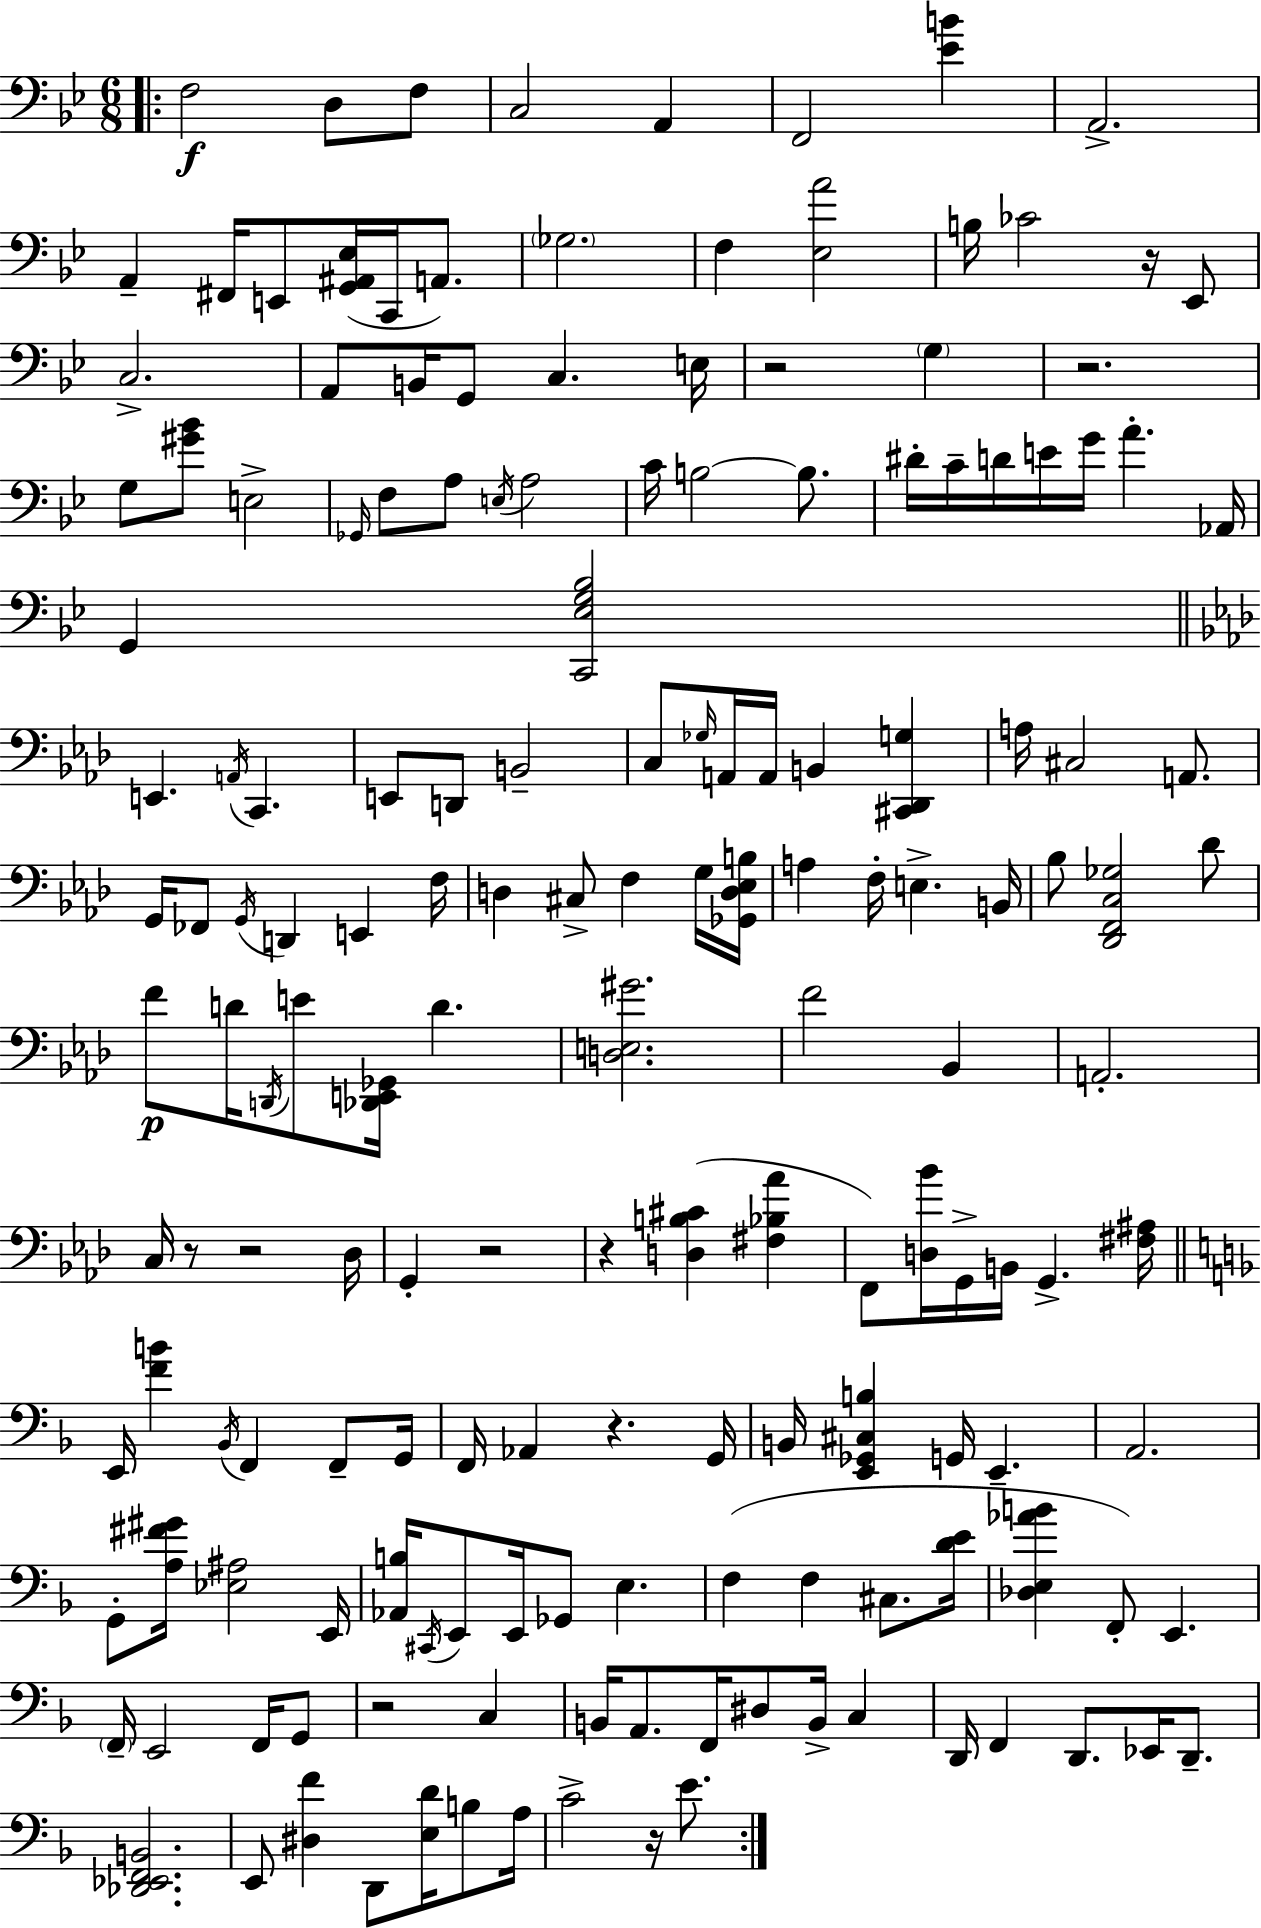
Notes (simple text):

F3/h D3/e F3/e C3/h A2/q F2/h [Eb4,B4]/q A2/h. A2/q F#2/s E2/e [G2,A#2,Eb3]/s C2/s A2/e. Gb3/h. F3/q [Eb3,A4]/h B3/s Cb4/h R/s Eb2/e C3/h. A2/e B2/s G2/e C3/q. E3/s R/h G3/q R/h. G3/e [G#4,Bb4]/e E3/h {Gb2/s} F3/e A3/e {E3/s} A3/h C4/s B3/h B3/e. D#4/s C4/s D4/s E4/s G4/s A4/q. Ab2/s G2/q [C2,Eb3,G3,Bb3]/h E2/q. {A2/s} C2/q. E2/e D2/e B2/h C3/e {Gb3/s} A2/s A2/s B2/q [C#2,Db2,G3]/q A3/s C#3/h A2/e. G2/s Fb2/e {G2/s} D2/q E2/q F3/s D3/q C#3/e F3/q G3/s [Gb2,D3,Eb3,B3]/s A3/q F3/s E3/q. B2/s Bb3/e [Db2,F2,C3,Gb3]/h Db4/e F4/e D4/s {D2/s} E4/e [Db2,E2,Gb2]/s D4/q. [D3,E3,G#4]/h. F4/h Bb2/q A2/h. C3/s R/e R/h Db3/s G2/q R/h R/q [D3,B3,C#4]/q [F#3,Bb3,Ab4]/q F2/e [D3,Bb4]/s G2/s B2/s G2/q. [F#3,A#3]/s E2/s [F4,B4]/q {Bb2/s} F2/q F2/e G2/s F2/s Ab2/q R/q. G2/s B2/s [E2,Gb2,C#3,B3]/q G2/s E2/q. A2/h. G2/e [A3,F#4,G#4]/s [Eb3,A#3]/h E2/s [Ab2,B3]/s {C#2/s} E2/e E2/s Gb2/e E3/q. F3/q F3/q C#3/e. [D4,E4]/s [Db3,E3,Ab4,B4]/q F2/e E2/q. F2/s E2/h F2/s G2/e R/h C3/q B2/s A2/e. F2/s D#3/e B2/s C3/q D2/s F2/q D2/e. Eb2/s D2/e. [Db2,Eb2,F2,B2]/h. E2/e [D#3,F4]/q D2/e [E3,D4]/s B3/e A3/s C4/h R/s E4/e.